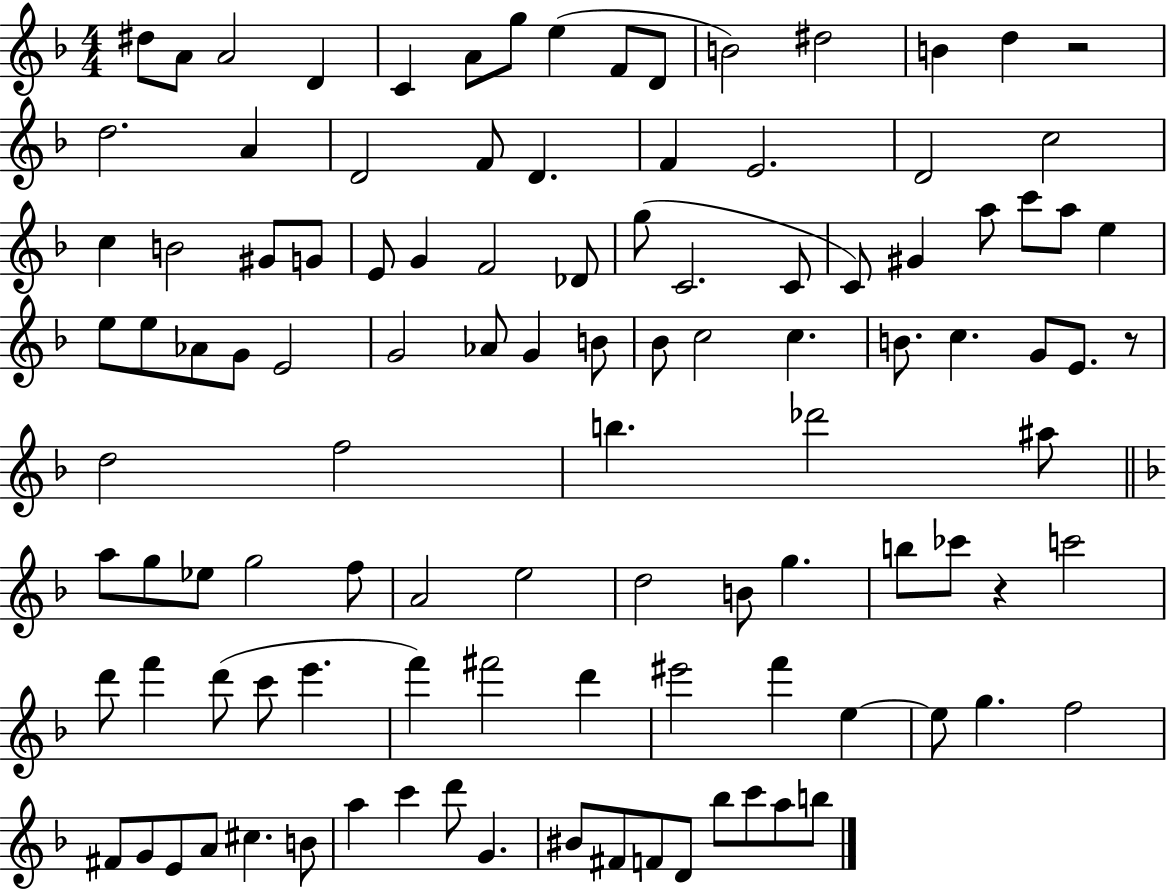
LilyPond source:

{
  \clef treble
  \numericTimeSignature
  \time 4/4
  \key f \major
  dis''8 a'8 a'2 d'4 | c'4 a'8 g''8 e''4( f'8 d'8 | b'2) dis''2 | b'4 d''4 r2 | \break d''2. a'4 | d'2 f'8 d'4. | f'4 e'2. | d'2 c''2 | \break c''4 b'2 gis'8 g'8 | e'8 g'4 f'2 des'8 | g''8( c'2. c'8 | c'8) gis'4 a''8 c'''8 a''8 e''4 | \break e''8 e''8 aes'8 g'8 e'2 | g'2 aes'8 g'4 b'8 | bes'8 c''2 c''4. | b'8. c''4. g'8 e'8. r8 | \break d''2 f''2 | b''4. des'''2 ais''8 | \bar "||" \break \key f \major a''8 g''8 ees''8 g''2 f''8 | a'2 e''2 | d''2 b'8 g''4. | b''8 ces'''8 r4 c'''2 | \break d'''8 f'''4 d'''8( c'''8 e'''4. | f'''4) fis'''2 d'''4 | eis'''2 f'''4 e''4~ | e''8 g''4. f''2 | \break fis'8 g'8 e'8 a'8 cis''4. b'8 | a''4 c'''4 d'''8 g'4. | bis'8 fis'8 f'8 d'8 bes''8 c'''8 a''8 b''8 | \bar "|."
}